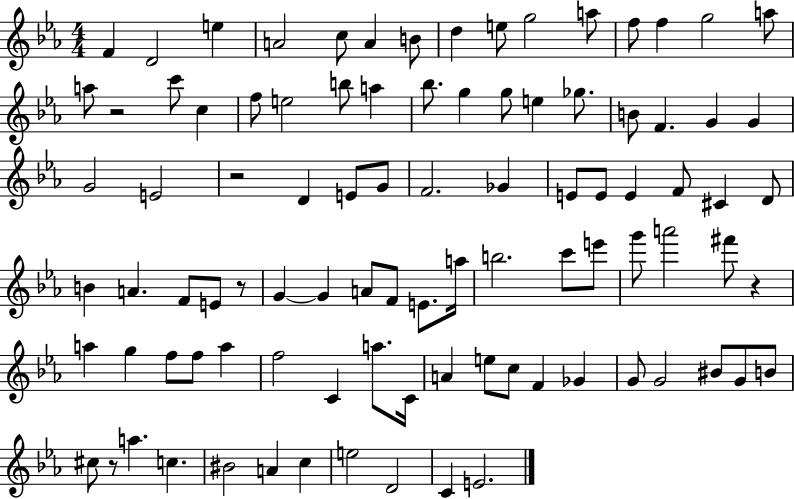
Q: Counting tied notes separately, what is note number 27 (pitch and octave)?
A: Gb5